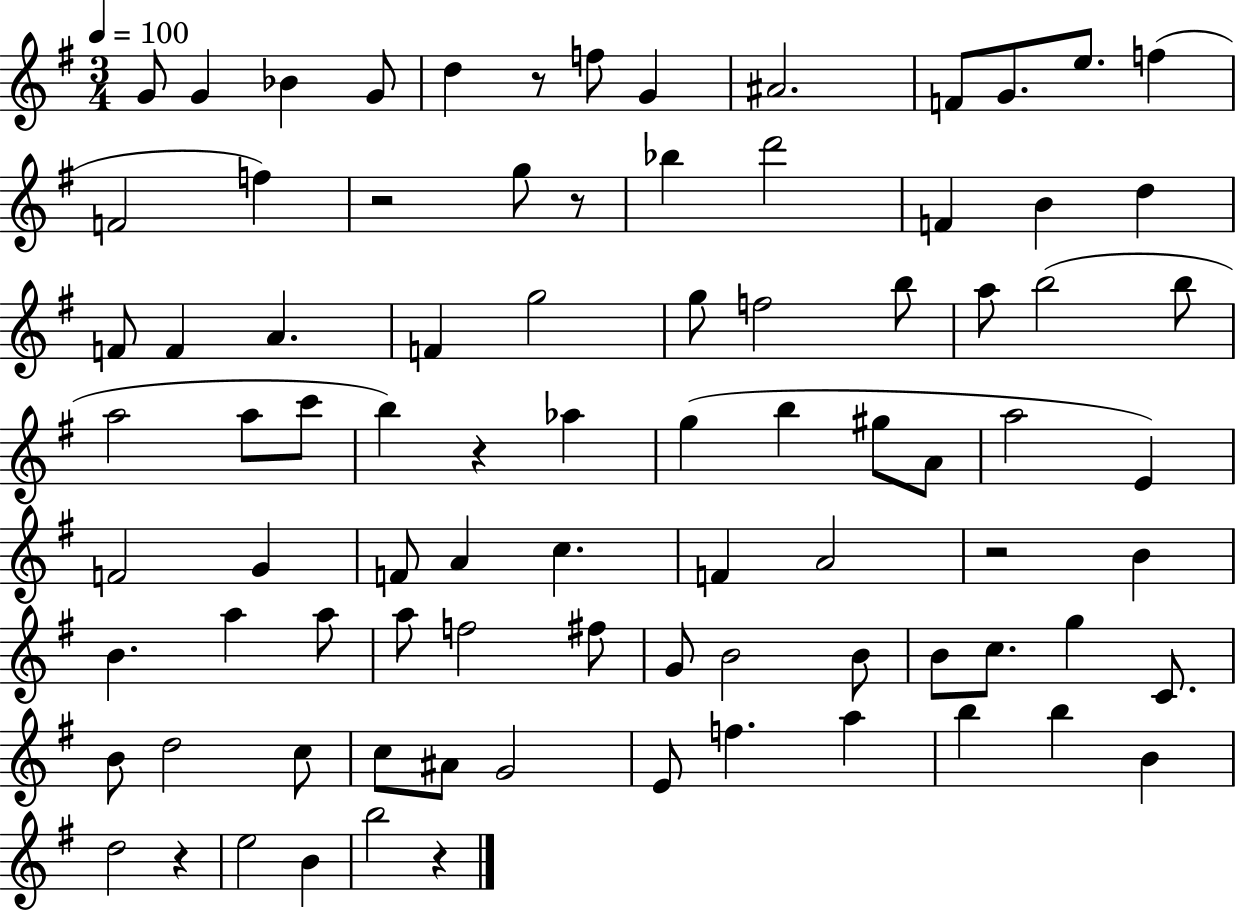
{
  \clef treble
  \numericTimeSignature
  \time 3/4
  \key g \major
  \tempo 4 = 100
  g'8 g'4 bes'4 g'8 | d''4 r8 f''8 g'4 | ais'2. | f'8 g'8. e''8. f''4( | \break f'2 f''4) | r2 g''8 r8 | bes''4 d'''2 | f'4 b'4 d''4 | \break f'8 f'4 a'4. | f'4 g''2 | g''8 f''2 b''8 | a''8 b''2( b''8 | \break a''2 a''8 c'''8 | b''4) r4 aes''4 | g''4( b''4 gis''8 a'8 | a''2 e'4) | \break f'2 g'4 | f'8 a'4 c''4. | f'4 a'2 | r2 b'4 | \break b'4. a''4 a''8 | a''8 f''2 fis''8 | g'8 b'2 b'8 | b'8 c''8. g''4 c'8. | \break b'8 d''2 c''8 | c''8 ais'8 g'2 | e'8 f''4. a''4 | b''4 b''4 b'4 | \break d''2 r4 | e''2 b'4 | b''2 r4 | \bar "|."
}